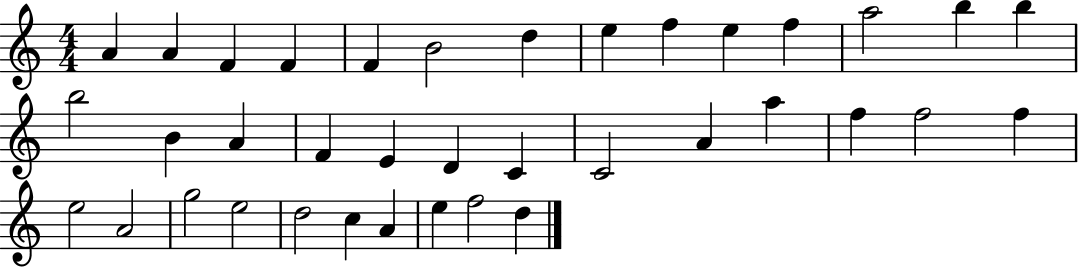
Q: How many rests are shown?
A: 0